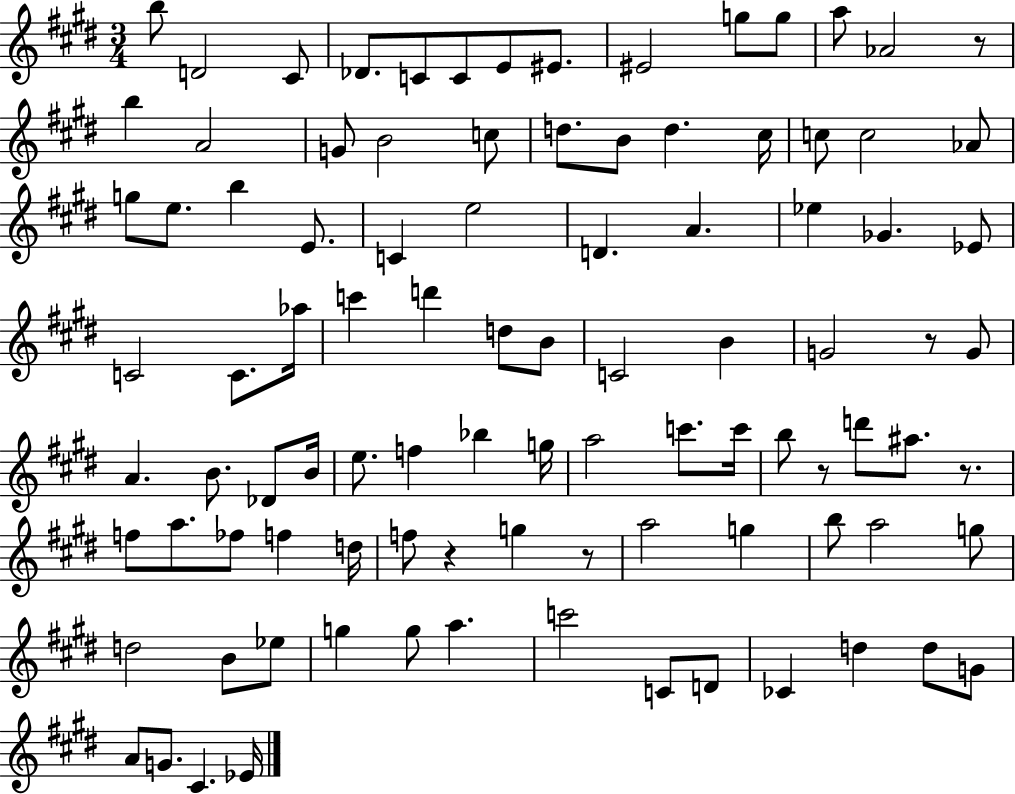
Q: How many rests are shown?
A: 6